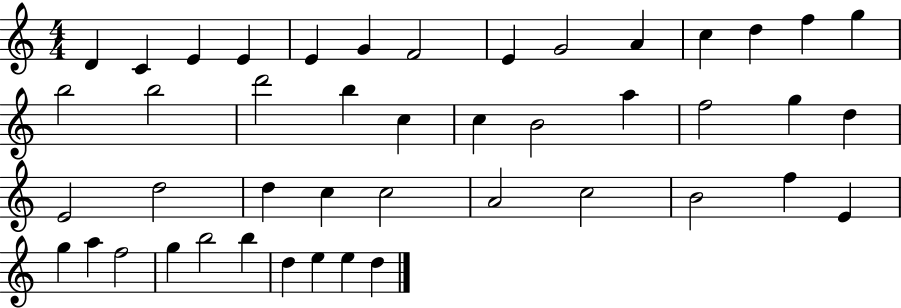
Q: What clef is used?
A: treble